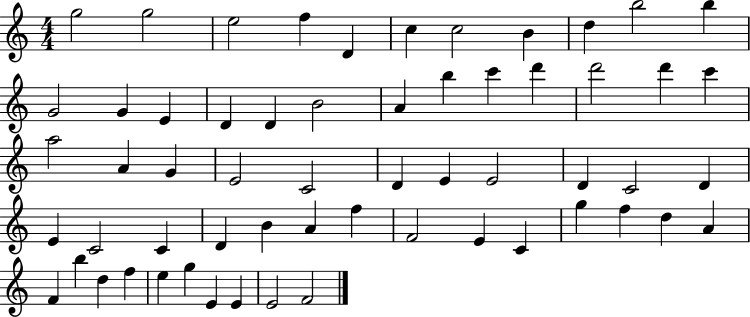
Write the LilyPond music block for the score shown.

{
  \clef treble
  \numericTimeSignature
  \time 4/4
  \key c \major
  g''2 g''2 | e''2 f''4 d'4 | c''4 c''2 b'4 | d''4 b''2 b''4 | \break g'2 g'4 e'4 | d'4 d'4 b'2 | a'4 b''4 c'''4 d'''4 | d'''2 d'''4 c'''4 | \break a''2 a'4 g'4 | e'2 c'2 | d'4 e'4 e'2 | d'4 c'2 d'4 | \break e'4 c'2 c'4 | d'4 b'4 a'4 f''4 | f'2 e'4 c'4 | g''4 f''4 d''4 a'4 | \break f'4 b''4 d''4 f''4 | e''4 g''4 e'4 e'4 | e'2 f'2 | \bar "|."
}